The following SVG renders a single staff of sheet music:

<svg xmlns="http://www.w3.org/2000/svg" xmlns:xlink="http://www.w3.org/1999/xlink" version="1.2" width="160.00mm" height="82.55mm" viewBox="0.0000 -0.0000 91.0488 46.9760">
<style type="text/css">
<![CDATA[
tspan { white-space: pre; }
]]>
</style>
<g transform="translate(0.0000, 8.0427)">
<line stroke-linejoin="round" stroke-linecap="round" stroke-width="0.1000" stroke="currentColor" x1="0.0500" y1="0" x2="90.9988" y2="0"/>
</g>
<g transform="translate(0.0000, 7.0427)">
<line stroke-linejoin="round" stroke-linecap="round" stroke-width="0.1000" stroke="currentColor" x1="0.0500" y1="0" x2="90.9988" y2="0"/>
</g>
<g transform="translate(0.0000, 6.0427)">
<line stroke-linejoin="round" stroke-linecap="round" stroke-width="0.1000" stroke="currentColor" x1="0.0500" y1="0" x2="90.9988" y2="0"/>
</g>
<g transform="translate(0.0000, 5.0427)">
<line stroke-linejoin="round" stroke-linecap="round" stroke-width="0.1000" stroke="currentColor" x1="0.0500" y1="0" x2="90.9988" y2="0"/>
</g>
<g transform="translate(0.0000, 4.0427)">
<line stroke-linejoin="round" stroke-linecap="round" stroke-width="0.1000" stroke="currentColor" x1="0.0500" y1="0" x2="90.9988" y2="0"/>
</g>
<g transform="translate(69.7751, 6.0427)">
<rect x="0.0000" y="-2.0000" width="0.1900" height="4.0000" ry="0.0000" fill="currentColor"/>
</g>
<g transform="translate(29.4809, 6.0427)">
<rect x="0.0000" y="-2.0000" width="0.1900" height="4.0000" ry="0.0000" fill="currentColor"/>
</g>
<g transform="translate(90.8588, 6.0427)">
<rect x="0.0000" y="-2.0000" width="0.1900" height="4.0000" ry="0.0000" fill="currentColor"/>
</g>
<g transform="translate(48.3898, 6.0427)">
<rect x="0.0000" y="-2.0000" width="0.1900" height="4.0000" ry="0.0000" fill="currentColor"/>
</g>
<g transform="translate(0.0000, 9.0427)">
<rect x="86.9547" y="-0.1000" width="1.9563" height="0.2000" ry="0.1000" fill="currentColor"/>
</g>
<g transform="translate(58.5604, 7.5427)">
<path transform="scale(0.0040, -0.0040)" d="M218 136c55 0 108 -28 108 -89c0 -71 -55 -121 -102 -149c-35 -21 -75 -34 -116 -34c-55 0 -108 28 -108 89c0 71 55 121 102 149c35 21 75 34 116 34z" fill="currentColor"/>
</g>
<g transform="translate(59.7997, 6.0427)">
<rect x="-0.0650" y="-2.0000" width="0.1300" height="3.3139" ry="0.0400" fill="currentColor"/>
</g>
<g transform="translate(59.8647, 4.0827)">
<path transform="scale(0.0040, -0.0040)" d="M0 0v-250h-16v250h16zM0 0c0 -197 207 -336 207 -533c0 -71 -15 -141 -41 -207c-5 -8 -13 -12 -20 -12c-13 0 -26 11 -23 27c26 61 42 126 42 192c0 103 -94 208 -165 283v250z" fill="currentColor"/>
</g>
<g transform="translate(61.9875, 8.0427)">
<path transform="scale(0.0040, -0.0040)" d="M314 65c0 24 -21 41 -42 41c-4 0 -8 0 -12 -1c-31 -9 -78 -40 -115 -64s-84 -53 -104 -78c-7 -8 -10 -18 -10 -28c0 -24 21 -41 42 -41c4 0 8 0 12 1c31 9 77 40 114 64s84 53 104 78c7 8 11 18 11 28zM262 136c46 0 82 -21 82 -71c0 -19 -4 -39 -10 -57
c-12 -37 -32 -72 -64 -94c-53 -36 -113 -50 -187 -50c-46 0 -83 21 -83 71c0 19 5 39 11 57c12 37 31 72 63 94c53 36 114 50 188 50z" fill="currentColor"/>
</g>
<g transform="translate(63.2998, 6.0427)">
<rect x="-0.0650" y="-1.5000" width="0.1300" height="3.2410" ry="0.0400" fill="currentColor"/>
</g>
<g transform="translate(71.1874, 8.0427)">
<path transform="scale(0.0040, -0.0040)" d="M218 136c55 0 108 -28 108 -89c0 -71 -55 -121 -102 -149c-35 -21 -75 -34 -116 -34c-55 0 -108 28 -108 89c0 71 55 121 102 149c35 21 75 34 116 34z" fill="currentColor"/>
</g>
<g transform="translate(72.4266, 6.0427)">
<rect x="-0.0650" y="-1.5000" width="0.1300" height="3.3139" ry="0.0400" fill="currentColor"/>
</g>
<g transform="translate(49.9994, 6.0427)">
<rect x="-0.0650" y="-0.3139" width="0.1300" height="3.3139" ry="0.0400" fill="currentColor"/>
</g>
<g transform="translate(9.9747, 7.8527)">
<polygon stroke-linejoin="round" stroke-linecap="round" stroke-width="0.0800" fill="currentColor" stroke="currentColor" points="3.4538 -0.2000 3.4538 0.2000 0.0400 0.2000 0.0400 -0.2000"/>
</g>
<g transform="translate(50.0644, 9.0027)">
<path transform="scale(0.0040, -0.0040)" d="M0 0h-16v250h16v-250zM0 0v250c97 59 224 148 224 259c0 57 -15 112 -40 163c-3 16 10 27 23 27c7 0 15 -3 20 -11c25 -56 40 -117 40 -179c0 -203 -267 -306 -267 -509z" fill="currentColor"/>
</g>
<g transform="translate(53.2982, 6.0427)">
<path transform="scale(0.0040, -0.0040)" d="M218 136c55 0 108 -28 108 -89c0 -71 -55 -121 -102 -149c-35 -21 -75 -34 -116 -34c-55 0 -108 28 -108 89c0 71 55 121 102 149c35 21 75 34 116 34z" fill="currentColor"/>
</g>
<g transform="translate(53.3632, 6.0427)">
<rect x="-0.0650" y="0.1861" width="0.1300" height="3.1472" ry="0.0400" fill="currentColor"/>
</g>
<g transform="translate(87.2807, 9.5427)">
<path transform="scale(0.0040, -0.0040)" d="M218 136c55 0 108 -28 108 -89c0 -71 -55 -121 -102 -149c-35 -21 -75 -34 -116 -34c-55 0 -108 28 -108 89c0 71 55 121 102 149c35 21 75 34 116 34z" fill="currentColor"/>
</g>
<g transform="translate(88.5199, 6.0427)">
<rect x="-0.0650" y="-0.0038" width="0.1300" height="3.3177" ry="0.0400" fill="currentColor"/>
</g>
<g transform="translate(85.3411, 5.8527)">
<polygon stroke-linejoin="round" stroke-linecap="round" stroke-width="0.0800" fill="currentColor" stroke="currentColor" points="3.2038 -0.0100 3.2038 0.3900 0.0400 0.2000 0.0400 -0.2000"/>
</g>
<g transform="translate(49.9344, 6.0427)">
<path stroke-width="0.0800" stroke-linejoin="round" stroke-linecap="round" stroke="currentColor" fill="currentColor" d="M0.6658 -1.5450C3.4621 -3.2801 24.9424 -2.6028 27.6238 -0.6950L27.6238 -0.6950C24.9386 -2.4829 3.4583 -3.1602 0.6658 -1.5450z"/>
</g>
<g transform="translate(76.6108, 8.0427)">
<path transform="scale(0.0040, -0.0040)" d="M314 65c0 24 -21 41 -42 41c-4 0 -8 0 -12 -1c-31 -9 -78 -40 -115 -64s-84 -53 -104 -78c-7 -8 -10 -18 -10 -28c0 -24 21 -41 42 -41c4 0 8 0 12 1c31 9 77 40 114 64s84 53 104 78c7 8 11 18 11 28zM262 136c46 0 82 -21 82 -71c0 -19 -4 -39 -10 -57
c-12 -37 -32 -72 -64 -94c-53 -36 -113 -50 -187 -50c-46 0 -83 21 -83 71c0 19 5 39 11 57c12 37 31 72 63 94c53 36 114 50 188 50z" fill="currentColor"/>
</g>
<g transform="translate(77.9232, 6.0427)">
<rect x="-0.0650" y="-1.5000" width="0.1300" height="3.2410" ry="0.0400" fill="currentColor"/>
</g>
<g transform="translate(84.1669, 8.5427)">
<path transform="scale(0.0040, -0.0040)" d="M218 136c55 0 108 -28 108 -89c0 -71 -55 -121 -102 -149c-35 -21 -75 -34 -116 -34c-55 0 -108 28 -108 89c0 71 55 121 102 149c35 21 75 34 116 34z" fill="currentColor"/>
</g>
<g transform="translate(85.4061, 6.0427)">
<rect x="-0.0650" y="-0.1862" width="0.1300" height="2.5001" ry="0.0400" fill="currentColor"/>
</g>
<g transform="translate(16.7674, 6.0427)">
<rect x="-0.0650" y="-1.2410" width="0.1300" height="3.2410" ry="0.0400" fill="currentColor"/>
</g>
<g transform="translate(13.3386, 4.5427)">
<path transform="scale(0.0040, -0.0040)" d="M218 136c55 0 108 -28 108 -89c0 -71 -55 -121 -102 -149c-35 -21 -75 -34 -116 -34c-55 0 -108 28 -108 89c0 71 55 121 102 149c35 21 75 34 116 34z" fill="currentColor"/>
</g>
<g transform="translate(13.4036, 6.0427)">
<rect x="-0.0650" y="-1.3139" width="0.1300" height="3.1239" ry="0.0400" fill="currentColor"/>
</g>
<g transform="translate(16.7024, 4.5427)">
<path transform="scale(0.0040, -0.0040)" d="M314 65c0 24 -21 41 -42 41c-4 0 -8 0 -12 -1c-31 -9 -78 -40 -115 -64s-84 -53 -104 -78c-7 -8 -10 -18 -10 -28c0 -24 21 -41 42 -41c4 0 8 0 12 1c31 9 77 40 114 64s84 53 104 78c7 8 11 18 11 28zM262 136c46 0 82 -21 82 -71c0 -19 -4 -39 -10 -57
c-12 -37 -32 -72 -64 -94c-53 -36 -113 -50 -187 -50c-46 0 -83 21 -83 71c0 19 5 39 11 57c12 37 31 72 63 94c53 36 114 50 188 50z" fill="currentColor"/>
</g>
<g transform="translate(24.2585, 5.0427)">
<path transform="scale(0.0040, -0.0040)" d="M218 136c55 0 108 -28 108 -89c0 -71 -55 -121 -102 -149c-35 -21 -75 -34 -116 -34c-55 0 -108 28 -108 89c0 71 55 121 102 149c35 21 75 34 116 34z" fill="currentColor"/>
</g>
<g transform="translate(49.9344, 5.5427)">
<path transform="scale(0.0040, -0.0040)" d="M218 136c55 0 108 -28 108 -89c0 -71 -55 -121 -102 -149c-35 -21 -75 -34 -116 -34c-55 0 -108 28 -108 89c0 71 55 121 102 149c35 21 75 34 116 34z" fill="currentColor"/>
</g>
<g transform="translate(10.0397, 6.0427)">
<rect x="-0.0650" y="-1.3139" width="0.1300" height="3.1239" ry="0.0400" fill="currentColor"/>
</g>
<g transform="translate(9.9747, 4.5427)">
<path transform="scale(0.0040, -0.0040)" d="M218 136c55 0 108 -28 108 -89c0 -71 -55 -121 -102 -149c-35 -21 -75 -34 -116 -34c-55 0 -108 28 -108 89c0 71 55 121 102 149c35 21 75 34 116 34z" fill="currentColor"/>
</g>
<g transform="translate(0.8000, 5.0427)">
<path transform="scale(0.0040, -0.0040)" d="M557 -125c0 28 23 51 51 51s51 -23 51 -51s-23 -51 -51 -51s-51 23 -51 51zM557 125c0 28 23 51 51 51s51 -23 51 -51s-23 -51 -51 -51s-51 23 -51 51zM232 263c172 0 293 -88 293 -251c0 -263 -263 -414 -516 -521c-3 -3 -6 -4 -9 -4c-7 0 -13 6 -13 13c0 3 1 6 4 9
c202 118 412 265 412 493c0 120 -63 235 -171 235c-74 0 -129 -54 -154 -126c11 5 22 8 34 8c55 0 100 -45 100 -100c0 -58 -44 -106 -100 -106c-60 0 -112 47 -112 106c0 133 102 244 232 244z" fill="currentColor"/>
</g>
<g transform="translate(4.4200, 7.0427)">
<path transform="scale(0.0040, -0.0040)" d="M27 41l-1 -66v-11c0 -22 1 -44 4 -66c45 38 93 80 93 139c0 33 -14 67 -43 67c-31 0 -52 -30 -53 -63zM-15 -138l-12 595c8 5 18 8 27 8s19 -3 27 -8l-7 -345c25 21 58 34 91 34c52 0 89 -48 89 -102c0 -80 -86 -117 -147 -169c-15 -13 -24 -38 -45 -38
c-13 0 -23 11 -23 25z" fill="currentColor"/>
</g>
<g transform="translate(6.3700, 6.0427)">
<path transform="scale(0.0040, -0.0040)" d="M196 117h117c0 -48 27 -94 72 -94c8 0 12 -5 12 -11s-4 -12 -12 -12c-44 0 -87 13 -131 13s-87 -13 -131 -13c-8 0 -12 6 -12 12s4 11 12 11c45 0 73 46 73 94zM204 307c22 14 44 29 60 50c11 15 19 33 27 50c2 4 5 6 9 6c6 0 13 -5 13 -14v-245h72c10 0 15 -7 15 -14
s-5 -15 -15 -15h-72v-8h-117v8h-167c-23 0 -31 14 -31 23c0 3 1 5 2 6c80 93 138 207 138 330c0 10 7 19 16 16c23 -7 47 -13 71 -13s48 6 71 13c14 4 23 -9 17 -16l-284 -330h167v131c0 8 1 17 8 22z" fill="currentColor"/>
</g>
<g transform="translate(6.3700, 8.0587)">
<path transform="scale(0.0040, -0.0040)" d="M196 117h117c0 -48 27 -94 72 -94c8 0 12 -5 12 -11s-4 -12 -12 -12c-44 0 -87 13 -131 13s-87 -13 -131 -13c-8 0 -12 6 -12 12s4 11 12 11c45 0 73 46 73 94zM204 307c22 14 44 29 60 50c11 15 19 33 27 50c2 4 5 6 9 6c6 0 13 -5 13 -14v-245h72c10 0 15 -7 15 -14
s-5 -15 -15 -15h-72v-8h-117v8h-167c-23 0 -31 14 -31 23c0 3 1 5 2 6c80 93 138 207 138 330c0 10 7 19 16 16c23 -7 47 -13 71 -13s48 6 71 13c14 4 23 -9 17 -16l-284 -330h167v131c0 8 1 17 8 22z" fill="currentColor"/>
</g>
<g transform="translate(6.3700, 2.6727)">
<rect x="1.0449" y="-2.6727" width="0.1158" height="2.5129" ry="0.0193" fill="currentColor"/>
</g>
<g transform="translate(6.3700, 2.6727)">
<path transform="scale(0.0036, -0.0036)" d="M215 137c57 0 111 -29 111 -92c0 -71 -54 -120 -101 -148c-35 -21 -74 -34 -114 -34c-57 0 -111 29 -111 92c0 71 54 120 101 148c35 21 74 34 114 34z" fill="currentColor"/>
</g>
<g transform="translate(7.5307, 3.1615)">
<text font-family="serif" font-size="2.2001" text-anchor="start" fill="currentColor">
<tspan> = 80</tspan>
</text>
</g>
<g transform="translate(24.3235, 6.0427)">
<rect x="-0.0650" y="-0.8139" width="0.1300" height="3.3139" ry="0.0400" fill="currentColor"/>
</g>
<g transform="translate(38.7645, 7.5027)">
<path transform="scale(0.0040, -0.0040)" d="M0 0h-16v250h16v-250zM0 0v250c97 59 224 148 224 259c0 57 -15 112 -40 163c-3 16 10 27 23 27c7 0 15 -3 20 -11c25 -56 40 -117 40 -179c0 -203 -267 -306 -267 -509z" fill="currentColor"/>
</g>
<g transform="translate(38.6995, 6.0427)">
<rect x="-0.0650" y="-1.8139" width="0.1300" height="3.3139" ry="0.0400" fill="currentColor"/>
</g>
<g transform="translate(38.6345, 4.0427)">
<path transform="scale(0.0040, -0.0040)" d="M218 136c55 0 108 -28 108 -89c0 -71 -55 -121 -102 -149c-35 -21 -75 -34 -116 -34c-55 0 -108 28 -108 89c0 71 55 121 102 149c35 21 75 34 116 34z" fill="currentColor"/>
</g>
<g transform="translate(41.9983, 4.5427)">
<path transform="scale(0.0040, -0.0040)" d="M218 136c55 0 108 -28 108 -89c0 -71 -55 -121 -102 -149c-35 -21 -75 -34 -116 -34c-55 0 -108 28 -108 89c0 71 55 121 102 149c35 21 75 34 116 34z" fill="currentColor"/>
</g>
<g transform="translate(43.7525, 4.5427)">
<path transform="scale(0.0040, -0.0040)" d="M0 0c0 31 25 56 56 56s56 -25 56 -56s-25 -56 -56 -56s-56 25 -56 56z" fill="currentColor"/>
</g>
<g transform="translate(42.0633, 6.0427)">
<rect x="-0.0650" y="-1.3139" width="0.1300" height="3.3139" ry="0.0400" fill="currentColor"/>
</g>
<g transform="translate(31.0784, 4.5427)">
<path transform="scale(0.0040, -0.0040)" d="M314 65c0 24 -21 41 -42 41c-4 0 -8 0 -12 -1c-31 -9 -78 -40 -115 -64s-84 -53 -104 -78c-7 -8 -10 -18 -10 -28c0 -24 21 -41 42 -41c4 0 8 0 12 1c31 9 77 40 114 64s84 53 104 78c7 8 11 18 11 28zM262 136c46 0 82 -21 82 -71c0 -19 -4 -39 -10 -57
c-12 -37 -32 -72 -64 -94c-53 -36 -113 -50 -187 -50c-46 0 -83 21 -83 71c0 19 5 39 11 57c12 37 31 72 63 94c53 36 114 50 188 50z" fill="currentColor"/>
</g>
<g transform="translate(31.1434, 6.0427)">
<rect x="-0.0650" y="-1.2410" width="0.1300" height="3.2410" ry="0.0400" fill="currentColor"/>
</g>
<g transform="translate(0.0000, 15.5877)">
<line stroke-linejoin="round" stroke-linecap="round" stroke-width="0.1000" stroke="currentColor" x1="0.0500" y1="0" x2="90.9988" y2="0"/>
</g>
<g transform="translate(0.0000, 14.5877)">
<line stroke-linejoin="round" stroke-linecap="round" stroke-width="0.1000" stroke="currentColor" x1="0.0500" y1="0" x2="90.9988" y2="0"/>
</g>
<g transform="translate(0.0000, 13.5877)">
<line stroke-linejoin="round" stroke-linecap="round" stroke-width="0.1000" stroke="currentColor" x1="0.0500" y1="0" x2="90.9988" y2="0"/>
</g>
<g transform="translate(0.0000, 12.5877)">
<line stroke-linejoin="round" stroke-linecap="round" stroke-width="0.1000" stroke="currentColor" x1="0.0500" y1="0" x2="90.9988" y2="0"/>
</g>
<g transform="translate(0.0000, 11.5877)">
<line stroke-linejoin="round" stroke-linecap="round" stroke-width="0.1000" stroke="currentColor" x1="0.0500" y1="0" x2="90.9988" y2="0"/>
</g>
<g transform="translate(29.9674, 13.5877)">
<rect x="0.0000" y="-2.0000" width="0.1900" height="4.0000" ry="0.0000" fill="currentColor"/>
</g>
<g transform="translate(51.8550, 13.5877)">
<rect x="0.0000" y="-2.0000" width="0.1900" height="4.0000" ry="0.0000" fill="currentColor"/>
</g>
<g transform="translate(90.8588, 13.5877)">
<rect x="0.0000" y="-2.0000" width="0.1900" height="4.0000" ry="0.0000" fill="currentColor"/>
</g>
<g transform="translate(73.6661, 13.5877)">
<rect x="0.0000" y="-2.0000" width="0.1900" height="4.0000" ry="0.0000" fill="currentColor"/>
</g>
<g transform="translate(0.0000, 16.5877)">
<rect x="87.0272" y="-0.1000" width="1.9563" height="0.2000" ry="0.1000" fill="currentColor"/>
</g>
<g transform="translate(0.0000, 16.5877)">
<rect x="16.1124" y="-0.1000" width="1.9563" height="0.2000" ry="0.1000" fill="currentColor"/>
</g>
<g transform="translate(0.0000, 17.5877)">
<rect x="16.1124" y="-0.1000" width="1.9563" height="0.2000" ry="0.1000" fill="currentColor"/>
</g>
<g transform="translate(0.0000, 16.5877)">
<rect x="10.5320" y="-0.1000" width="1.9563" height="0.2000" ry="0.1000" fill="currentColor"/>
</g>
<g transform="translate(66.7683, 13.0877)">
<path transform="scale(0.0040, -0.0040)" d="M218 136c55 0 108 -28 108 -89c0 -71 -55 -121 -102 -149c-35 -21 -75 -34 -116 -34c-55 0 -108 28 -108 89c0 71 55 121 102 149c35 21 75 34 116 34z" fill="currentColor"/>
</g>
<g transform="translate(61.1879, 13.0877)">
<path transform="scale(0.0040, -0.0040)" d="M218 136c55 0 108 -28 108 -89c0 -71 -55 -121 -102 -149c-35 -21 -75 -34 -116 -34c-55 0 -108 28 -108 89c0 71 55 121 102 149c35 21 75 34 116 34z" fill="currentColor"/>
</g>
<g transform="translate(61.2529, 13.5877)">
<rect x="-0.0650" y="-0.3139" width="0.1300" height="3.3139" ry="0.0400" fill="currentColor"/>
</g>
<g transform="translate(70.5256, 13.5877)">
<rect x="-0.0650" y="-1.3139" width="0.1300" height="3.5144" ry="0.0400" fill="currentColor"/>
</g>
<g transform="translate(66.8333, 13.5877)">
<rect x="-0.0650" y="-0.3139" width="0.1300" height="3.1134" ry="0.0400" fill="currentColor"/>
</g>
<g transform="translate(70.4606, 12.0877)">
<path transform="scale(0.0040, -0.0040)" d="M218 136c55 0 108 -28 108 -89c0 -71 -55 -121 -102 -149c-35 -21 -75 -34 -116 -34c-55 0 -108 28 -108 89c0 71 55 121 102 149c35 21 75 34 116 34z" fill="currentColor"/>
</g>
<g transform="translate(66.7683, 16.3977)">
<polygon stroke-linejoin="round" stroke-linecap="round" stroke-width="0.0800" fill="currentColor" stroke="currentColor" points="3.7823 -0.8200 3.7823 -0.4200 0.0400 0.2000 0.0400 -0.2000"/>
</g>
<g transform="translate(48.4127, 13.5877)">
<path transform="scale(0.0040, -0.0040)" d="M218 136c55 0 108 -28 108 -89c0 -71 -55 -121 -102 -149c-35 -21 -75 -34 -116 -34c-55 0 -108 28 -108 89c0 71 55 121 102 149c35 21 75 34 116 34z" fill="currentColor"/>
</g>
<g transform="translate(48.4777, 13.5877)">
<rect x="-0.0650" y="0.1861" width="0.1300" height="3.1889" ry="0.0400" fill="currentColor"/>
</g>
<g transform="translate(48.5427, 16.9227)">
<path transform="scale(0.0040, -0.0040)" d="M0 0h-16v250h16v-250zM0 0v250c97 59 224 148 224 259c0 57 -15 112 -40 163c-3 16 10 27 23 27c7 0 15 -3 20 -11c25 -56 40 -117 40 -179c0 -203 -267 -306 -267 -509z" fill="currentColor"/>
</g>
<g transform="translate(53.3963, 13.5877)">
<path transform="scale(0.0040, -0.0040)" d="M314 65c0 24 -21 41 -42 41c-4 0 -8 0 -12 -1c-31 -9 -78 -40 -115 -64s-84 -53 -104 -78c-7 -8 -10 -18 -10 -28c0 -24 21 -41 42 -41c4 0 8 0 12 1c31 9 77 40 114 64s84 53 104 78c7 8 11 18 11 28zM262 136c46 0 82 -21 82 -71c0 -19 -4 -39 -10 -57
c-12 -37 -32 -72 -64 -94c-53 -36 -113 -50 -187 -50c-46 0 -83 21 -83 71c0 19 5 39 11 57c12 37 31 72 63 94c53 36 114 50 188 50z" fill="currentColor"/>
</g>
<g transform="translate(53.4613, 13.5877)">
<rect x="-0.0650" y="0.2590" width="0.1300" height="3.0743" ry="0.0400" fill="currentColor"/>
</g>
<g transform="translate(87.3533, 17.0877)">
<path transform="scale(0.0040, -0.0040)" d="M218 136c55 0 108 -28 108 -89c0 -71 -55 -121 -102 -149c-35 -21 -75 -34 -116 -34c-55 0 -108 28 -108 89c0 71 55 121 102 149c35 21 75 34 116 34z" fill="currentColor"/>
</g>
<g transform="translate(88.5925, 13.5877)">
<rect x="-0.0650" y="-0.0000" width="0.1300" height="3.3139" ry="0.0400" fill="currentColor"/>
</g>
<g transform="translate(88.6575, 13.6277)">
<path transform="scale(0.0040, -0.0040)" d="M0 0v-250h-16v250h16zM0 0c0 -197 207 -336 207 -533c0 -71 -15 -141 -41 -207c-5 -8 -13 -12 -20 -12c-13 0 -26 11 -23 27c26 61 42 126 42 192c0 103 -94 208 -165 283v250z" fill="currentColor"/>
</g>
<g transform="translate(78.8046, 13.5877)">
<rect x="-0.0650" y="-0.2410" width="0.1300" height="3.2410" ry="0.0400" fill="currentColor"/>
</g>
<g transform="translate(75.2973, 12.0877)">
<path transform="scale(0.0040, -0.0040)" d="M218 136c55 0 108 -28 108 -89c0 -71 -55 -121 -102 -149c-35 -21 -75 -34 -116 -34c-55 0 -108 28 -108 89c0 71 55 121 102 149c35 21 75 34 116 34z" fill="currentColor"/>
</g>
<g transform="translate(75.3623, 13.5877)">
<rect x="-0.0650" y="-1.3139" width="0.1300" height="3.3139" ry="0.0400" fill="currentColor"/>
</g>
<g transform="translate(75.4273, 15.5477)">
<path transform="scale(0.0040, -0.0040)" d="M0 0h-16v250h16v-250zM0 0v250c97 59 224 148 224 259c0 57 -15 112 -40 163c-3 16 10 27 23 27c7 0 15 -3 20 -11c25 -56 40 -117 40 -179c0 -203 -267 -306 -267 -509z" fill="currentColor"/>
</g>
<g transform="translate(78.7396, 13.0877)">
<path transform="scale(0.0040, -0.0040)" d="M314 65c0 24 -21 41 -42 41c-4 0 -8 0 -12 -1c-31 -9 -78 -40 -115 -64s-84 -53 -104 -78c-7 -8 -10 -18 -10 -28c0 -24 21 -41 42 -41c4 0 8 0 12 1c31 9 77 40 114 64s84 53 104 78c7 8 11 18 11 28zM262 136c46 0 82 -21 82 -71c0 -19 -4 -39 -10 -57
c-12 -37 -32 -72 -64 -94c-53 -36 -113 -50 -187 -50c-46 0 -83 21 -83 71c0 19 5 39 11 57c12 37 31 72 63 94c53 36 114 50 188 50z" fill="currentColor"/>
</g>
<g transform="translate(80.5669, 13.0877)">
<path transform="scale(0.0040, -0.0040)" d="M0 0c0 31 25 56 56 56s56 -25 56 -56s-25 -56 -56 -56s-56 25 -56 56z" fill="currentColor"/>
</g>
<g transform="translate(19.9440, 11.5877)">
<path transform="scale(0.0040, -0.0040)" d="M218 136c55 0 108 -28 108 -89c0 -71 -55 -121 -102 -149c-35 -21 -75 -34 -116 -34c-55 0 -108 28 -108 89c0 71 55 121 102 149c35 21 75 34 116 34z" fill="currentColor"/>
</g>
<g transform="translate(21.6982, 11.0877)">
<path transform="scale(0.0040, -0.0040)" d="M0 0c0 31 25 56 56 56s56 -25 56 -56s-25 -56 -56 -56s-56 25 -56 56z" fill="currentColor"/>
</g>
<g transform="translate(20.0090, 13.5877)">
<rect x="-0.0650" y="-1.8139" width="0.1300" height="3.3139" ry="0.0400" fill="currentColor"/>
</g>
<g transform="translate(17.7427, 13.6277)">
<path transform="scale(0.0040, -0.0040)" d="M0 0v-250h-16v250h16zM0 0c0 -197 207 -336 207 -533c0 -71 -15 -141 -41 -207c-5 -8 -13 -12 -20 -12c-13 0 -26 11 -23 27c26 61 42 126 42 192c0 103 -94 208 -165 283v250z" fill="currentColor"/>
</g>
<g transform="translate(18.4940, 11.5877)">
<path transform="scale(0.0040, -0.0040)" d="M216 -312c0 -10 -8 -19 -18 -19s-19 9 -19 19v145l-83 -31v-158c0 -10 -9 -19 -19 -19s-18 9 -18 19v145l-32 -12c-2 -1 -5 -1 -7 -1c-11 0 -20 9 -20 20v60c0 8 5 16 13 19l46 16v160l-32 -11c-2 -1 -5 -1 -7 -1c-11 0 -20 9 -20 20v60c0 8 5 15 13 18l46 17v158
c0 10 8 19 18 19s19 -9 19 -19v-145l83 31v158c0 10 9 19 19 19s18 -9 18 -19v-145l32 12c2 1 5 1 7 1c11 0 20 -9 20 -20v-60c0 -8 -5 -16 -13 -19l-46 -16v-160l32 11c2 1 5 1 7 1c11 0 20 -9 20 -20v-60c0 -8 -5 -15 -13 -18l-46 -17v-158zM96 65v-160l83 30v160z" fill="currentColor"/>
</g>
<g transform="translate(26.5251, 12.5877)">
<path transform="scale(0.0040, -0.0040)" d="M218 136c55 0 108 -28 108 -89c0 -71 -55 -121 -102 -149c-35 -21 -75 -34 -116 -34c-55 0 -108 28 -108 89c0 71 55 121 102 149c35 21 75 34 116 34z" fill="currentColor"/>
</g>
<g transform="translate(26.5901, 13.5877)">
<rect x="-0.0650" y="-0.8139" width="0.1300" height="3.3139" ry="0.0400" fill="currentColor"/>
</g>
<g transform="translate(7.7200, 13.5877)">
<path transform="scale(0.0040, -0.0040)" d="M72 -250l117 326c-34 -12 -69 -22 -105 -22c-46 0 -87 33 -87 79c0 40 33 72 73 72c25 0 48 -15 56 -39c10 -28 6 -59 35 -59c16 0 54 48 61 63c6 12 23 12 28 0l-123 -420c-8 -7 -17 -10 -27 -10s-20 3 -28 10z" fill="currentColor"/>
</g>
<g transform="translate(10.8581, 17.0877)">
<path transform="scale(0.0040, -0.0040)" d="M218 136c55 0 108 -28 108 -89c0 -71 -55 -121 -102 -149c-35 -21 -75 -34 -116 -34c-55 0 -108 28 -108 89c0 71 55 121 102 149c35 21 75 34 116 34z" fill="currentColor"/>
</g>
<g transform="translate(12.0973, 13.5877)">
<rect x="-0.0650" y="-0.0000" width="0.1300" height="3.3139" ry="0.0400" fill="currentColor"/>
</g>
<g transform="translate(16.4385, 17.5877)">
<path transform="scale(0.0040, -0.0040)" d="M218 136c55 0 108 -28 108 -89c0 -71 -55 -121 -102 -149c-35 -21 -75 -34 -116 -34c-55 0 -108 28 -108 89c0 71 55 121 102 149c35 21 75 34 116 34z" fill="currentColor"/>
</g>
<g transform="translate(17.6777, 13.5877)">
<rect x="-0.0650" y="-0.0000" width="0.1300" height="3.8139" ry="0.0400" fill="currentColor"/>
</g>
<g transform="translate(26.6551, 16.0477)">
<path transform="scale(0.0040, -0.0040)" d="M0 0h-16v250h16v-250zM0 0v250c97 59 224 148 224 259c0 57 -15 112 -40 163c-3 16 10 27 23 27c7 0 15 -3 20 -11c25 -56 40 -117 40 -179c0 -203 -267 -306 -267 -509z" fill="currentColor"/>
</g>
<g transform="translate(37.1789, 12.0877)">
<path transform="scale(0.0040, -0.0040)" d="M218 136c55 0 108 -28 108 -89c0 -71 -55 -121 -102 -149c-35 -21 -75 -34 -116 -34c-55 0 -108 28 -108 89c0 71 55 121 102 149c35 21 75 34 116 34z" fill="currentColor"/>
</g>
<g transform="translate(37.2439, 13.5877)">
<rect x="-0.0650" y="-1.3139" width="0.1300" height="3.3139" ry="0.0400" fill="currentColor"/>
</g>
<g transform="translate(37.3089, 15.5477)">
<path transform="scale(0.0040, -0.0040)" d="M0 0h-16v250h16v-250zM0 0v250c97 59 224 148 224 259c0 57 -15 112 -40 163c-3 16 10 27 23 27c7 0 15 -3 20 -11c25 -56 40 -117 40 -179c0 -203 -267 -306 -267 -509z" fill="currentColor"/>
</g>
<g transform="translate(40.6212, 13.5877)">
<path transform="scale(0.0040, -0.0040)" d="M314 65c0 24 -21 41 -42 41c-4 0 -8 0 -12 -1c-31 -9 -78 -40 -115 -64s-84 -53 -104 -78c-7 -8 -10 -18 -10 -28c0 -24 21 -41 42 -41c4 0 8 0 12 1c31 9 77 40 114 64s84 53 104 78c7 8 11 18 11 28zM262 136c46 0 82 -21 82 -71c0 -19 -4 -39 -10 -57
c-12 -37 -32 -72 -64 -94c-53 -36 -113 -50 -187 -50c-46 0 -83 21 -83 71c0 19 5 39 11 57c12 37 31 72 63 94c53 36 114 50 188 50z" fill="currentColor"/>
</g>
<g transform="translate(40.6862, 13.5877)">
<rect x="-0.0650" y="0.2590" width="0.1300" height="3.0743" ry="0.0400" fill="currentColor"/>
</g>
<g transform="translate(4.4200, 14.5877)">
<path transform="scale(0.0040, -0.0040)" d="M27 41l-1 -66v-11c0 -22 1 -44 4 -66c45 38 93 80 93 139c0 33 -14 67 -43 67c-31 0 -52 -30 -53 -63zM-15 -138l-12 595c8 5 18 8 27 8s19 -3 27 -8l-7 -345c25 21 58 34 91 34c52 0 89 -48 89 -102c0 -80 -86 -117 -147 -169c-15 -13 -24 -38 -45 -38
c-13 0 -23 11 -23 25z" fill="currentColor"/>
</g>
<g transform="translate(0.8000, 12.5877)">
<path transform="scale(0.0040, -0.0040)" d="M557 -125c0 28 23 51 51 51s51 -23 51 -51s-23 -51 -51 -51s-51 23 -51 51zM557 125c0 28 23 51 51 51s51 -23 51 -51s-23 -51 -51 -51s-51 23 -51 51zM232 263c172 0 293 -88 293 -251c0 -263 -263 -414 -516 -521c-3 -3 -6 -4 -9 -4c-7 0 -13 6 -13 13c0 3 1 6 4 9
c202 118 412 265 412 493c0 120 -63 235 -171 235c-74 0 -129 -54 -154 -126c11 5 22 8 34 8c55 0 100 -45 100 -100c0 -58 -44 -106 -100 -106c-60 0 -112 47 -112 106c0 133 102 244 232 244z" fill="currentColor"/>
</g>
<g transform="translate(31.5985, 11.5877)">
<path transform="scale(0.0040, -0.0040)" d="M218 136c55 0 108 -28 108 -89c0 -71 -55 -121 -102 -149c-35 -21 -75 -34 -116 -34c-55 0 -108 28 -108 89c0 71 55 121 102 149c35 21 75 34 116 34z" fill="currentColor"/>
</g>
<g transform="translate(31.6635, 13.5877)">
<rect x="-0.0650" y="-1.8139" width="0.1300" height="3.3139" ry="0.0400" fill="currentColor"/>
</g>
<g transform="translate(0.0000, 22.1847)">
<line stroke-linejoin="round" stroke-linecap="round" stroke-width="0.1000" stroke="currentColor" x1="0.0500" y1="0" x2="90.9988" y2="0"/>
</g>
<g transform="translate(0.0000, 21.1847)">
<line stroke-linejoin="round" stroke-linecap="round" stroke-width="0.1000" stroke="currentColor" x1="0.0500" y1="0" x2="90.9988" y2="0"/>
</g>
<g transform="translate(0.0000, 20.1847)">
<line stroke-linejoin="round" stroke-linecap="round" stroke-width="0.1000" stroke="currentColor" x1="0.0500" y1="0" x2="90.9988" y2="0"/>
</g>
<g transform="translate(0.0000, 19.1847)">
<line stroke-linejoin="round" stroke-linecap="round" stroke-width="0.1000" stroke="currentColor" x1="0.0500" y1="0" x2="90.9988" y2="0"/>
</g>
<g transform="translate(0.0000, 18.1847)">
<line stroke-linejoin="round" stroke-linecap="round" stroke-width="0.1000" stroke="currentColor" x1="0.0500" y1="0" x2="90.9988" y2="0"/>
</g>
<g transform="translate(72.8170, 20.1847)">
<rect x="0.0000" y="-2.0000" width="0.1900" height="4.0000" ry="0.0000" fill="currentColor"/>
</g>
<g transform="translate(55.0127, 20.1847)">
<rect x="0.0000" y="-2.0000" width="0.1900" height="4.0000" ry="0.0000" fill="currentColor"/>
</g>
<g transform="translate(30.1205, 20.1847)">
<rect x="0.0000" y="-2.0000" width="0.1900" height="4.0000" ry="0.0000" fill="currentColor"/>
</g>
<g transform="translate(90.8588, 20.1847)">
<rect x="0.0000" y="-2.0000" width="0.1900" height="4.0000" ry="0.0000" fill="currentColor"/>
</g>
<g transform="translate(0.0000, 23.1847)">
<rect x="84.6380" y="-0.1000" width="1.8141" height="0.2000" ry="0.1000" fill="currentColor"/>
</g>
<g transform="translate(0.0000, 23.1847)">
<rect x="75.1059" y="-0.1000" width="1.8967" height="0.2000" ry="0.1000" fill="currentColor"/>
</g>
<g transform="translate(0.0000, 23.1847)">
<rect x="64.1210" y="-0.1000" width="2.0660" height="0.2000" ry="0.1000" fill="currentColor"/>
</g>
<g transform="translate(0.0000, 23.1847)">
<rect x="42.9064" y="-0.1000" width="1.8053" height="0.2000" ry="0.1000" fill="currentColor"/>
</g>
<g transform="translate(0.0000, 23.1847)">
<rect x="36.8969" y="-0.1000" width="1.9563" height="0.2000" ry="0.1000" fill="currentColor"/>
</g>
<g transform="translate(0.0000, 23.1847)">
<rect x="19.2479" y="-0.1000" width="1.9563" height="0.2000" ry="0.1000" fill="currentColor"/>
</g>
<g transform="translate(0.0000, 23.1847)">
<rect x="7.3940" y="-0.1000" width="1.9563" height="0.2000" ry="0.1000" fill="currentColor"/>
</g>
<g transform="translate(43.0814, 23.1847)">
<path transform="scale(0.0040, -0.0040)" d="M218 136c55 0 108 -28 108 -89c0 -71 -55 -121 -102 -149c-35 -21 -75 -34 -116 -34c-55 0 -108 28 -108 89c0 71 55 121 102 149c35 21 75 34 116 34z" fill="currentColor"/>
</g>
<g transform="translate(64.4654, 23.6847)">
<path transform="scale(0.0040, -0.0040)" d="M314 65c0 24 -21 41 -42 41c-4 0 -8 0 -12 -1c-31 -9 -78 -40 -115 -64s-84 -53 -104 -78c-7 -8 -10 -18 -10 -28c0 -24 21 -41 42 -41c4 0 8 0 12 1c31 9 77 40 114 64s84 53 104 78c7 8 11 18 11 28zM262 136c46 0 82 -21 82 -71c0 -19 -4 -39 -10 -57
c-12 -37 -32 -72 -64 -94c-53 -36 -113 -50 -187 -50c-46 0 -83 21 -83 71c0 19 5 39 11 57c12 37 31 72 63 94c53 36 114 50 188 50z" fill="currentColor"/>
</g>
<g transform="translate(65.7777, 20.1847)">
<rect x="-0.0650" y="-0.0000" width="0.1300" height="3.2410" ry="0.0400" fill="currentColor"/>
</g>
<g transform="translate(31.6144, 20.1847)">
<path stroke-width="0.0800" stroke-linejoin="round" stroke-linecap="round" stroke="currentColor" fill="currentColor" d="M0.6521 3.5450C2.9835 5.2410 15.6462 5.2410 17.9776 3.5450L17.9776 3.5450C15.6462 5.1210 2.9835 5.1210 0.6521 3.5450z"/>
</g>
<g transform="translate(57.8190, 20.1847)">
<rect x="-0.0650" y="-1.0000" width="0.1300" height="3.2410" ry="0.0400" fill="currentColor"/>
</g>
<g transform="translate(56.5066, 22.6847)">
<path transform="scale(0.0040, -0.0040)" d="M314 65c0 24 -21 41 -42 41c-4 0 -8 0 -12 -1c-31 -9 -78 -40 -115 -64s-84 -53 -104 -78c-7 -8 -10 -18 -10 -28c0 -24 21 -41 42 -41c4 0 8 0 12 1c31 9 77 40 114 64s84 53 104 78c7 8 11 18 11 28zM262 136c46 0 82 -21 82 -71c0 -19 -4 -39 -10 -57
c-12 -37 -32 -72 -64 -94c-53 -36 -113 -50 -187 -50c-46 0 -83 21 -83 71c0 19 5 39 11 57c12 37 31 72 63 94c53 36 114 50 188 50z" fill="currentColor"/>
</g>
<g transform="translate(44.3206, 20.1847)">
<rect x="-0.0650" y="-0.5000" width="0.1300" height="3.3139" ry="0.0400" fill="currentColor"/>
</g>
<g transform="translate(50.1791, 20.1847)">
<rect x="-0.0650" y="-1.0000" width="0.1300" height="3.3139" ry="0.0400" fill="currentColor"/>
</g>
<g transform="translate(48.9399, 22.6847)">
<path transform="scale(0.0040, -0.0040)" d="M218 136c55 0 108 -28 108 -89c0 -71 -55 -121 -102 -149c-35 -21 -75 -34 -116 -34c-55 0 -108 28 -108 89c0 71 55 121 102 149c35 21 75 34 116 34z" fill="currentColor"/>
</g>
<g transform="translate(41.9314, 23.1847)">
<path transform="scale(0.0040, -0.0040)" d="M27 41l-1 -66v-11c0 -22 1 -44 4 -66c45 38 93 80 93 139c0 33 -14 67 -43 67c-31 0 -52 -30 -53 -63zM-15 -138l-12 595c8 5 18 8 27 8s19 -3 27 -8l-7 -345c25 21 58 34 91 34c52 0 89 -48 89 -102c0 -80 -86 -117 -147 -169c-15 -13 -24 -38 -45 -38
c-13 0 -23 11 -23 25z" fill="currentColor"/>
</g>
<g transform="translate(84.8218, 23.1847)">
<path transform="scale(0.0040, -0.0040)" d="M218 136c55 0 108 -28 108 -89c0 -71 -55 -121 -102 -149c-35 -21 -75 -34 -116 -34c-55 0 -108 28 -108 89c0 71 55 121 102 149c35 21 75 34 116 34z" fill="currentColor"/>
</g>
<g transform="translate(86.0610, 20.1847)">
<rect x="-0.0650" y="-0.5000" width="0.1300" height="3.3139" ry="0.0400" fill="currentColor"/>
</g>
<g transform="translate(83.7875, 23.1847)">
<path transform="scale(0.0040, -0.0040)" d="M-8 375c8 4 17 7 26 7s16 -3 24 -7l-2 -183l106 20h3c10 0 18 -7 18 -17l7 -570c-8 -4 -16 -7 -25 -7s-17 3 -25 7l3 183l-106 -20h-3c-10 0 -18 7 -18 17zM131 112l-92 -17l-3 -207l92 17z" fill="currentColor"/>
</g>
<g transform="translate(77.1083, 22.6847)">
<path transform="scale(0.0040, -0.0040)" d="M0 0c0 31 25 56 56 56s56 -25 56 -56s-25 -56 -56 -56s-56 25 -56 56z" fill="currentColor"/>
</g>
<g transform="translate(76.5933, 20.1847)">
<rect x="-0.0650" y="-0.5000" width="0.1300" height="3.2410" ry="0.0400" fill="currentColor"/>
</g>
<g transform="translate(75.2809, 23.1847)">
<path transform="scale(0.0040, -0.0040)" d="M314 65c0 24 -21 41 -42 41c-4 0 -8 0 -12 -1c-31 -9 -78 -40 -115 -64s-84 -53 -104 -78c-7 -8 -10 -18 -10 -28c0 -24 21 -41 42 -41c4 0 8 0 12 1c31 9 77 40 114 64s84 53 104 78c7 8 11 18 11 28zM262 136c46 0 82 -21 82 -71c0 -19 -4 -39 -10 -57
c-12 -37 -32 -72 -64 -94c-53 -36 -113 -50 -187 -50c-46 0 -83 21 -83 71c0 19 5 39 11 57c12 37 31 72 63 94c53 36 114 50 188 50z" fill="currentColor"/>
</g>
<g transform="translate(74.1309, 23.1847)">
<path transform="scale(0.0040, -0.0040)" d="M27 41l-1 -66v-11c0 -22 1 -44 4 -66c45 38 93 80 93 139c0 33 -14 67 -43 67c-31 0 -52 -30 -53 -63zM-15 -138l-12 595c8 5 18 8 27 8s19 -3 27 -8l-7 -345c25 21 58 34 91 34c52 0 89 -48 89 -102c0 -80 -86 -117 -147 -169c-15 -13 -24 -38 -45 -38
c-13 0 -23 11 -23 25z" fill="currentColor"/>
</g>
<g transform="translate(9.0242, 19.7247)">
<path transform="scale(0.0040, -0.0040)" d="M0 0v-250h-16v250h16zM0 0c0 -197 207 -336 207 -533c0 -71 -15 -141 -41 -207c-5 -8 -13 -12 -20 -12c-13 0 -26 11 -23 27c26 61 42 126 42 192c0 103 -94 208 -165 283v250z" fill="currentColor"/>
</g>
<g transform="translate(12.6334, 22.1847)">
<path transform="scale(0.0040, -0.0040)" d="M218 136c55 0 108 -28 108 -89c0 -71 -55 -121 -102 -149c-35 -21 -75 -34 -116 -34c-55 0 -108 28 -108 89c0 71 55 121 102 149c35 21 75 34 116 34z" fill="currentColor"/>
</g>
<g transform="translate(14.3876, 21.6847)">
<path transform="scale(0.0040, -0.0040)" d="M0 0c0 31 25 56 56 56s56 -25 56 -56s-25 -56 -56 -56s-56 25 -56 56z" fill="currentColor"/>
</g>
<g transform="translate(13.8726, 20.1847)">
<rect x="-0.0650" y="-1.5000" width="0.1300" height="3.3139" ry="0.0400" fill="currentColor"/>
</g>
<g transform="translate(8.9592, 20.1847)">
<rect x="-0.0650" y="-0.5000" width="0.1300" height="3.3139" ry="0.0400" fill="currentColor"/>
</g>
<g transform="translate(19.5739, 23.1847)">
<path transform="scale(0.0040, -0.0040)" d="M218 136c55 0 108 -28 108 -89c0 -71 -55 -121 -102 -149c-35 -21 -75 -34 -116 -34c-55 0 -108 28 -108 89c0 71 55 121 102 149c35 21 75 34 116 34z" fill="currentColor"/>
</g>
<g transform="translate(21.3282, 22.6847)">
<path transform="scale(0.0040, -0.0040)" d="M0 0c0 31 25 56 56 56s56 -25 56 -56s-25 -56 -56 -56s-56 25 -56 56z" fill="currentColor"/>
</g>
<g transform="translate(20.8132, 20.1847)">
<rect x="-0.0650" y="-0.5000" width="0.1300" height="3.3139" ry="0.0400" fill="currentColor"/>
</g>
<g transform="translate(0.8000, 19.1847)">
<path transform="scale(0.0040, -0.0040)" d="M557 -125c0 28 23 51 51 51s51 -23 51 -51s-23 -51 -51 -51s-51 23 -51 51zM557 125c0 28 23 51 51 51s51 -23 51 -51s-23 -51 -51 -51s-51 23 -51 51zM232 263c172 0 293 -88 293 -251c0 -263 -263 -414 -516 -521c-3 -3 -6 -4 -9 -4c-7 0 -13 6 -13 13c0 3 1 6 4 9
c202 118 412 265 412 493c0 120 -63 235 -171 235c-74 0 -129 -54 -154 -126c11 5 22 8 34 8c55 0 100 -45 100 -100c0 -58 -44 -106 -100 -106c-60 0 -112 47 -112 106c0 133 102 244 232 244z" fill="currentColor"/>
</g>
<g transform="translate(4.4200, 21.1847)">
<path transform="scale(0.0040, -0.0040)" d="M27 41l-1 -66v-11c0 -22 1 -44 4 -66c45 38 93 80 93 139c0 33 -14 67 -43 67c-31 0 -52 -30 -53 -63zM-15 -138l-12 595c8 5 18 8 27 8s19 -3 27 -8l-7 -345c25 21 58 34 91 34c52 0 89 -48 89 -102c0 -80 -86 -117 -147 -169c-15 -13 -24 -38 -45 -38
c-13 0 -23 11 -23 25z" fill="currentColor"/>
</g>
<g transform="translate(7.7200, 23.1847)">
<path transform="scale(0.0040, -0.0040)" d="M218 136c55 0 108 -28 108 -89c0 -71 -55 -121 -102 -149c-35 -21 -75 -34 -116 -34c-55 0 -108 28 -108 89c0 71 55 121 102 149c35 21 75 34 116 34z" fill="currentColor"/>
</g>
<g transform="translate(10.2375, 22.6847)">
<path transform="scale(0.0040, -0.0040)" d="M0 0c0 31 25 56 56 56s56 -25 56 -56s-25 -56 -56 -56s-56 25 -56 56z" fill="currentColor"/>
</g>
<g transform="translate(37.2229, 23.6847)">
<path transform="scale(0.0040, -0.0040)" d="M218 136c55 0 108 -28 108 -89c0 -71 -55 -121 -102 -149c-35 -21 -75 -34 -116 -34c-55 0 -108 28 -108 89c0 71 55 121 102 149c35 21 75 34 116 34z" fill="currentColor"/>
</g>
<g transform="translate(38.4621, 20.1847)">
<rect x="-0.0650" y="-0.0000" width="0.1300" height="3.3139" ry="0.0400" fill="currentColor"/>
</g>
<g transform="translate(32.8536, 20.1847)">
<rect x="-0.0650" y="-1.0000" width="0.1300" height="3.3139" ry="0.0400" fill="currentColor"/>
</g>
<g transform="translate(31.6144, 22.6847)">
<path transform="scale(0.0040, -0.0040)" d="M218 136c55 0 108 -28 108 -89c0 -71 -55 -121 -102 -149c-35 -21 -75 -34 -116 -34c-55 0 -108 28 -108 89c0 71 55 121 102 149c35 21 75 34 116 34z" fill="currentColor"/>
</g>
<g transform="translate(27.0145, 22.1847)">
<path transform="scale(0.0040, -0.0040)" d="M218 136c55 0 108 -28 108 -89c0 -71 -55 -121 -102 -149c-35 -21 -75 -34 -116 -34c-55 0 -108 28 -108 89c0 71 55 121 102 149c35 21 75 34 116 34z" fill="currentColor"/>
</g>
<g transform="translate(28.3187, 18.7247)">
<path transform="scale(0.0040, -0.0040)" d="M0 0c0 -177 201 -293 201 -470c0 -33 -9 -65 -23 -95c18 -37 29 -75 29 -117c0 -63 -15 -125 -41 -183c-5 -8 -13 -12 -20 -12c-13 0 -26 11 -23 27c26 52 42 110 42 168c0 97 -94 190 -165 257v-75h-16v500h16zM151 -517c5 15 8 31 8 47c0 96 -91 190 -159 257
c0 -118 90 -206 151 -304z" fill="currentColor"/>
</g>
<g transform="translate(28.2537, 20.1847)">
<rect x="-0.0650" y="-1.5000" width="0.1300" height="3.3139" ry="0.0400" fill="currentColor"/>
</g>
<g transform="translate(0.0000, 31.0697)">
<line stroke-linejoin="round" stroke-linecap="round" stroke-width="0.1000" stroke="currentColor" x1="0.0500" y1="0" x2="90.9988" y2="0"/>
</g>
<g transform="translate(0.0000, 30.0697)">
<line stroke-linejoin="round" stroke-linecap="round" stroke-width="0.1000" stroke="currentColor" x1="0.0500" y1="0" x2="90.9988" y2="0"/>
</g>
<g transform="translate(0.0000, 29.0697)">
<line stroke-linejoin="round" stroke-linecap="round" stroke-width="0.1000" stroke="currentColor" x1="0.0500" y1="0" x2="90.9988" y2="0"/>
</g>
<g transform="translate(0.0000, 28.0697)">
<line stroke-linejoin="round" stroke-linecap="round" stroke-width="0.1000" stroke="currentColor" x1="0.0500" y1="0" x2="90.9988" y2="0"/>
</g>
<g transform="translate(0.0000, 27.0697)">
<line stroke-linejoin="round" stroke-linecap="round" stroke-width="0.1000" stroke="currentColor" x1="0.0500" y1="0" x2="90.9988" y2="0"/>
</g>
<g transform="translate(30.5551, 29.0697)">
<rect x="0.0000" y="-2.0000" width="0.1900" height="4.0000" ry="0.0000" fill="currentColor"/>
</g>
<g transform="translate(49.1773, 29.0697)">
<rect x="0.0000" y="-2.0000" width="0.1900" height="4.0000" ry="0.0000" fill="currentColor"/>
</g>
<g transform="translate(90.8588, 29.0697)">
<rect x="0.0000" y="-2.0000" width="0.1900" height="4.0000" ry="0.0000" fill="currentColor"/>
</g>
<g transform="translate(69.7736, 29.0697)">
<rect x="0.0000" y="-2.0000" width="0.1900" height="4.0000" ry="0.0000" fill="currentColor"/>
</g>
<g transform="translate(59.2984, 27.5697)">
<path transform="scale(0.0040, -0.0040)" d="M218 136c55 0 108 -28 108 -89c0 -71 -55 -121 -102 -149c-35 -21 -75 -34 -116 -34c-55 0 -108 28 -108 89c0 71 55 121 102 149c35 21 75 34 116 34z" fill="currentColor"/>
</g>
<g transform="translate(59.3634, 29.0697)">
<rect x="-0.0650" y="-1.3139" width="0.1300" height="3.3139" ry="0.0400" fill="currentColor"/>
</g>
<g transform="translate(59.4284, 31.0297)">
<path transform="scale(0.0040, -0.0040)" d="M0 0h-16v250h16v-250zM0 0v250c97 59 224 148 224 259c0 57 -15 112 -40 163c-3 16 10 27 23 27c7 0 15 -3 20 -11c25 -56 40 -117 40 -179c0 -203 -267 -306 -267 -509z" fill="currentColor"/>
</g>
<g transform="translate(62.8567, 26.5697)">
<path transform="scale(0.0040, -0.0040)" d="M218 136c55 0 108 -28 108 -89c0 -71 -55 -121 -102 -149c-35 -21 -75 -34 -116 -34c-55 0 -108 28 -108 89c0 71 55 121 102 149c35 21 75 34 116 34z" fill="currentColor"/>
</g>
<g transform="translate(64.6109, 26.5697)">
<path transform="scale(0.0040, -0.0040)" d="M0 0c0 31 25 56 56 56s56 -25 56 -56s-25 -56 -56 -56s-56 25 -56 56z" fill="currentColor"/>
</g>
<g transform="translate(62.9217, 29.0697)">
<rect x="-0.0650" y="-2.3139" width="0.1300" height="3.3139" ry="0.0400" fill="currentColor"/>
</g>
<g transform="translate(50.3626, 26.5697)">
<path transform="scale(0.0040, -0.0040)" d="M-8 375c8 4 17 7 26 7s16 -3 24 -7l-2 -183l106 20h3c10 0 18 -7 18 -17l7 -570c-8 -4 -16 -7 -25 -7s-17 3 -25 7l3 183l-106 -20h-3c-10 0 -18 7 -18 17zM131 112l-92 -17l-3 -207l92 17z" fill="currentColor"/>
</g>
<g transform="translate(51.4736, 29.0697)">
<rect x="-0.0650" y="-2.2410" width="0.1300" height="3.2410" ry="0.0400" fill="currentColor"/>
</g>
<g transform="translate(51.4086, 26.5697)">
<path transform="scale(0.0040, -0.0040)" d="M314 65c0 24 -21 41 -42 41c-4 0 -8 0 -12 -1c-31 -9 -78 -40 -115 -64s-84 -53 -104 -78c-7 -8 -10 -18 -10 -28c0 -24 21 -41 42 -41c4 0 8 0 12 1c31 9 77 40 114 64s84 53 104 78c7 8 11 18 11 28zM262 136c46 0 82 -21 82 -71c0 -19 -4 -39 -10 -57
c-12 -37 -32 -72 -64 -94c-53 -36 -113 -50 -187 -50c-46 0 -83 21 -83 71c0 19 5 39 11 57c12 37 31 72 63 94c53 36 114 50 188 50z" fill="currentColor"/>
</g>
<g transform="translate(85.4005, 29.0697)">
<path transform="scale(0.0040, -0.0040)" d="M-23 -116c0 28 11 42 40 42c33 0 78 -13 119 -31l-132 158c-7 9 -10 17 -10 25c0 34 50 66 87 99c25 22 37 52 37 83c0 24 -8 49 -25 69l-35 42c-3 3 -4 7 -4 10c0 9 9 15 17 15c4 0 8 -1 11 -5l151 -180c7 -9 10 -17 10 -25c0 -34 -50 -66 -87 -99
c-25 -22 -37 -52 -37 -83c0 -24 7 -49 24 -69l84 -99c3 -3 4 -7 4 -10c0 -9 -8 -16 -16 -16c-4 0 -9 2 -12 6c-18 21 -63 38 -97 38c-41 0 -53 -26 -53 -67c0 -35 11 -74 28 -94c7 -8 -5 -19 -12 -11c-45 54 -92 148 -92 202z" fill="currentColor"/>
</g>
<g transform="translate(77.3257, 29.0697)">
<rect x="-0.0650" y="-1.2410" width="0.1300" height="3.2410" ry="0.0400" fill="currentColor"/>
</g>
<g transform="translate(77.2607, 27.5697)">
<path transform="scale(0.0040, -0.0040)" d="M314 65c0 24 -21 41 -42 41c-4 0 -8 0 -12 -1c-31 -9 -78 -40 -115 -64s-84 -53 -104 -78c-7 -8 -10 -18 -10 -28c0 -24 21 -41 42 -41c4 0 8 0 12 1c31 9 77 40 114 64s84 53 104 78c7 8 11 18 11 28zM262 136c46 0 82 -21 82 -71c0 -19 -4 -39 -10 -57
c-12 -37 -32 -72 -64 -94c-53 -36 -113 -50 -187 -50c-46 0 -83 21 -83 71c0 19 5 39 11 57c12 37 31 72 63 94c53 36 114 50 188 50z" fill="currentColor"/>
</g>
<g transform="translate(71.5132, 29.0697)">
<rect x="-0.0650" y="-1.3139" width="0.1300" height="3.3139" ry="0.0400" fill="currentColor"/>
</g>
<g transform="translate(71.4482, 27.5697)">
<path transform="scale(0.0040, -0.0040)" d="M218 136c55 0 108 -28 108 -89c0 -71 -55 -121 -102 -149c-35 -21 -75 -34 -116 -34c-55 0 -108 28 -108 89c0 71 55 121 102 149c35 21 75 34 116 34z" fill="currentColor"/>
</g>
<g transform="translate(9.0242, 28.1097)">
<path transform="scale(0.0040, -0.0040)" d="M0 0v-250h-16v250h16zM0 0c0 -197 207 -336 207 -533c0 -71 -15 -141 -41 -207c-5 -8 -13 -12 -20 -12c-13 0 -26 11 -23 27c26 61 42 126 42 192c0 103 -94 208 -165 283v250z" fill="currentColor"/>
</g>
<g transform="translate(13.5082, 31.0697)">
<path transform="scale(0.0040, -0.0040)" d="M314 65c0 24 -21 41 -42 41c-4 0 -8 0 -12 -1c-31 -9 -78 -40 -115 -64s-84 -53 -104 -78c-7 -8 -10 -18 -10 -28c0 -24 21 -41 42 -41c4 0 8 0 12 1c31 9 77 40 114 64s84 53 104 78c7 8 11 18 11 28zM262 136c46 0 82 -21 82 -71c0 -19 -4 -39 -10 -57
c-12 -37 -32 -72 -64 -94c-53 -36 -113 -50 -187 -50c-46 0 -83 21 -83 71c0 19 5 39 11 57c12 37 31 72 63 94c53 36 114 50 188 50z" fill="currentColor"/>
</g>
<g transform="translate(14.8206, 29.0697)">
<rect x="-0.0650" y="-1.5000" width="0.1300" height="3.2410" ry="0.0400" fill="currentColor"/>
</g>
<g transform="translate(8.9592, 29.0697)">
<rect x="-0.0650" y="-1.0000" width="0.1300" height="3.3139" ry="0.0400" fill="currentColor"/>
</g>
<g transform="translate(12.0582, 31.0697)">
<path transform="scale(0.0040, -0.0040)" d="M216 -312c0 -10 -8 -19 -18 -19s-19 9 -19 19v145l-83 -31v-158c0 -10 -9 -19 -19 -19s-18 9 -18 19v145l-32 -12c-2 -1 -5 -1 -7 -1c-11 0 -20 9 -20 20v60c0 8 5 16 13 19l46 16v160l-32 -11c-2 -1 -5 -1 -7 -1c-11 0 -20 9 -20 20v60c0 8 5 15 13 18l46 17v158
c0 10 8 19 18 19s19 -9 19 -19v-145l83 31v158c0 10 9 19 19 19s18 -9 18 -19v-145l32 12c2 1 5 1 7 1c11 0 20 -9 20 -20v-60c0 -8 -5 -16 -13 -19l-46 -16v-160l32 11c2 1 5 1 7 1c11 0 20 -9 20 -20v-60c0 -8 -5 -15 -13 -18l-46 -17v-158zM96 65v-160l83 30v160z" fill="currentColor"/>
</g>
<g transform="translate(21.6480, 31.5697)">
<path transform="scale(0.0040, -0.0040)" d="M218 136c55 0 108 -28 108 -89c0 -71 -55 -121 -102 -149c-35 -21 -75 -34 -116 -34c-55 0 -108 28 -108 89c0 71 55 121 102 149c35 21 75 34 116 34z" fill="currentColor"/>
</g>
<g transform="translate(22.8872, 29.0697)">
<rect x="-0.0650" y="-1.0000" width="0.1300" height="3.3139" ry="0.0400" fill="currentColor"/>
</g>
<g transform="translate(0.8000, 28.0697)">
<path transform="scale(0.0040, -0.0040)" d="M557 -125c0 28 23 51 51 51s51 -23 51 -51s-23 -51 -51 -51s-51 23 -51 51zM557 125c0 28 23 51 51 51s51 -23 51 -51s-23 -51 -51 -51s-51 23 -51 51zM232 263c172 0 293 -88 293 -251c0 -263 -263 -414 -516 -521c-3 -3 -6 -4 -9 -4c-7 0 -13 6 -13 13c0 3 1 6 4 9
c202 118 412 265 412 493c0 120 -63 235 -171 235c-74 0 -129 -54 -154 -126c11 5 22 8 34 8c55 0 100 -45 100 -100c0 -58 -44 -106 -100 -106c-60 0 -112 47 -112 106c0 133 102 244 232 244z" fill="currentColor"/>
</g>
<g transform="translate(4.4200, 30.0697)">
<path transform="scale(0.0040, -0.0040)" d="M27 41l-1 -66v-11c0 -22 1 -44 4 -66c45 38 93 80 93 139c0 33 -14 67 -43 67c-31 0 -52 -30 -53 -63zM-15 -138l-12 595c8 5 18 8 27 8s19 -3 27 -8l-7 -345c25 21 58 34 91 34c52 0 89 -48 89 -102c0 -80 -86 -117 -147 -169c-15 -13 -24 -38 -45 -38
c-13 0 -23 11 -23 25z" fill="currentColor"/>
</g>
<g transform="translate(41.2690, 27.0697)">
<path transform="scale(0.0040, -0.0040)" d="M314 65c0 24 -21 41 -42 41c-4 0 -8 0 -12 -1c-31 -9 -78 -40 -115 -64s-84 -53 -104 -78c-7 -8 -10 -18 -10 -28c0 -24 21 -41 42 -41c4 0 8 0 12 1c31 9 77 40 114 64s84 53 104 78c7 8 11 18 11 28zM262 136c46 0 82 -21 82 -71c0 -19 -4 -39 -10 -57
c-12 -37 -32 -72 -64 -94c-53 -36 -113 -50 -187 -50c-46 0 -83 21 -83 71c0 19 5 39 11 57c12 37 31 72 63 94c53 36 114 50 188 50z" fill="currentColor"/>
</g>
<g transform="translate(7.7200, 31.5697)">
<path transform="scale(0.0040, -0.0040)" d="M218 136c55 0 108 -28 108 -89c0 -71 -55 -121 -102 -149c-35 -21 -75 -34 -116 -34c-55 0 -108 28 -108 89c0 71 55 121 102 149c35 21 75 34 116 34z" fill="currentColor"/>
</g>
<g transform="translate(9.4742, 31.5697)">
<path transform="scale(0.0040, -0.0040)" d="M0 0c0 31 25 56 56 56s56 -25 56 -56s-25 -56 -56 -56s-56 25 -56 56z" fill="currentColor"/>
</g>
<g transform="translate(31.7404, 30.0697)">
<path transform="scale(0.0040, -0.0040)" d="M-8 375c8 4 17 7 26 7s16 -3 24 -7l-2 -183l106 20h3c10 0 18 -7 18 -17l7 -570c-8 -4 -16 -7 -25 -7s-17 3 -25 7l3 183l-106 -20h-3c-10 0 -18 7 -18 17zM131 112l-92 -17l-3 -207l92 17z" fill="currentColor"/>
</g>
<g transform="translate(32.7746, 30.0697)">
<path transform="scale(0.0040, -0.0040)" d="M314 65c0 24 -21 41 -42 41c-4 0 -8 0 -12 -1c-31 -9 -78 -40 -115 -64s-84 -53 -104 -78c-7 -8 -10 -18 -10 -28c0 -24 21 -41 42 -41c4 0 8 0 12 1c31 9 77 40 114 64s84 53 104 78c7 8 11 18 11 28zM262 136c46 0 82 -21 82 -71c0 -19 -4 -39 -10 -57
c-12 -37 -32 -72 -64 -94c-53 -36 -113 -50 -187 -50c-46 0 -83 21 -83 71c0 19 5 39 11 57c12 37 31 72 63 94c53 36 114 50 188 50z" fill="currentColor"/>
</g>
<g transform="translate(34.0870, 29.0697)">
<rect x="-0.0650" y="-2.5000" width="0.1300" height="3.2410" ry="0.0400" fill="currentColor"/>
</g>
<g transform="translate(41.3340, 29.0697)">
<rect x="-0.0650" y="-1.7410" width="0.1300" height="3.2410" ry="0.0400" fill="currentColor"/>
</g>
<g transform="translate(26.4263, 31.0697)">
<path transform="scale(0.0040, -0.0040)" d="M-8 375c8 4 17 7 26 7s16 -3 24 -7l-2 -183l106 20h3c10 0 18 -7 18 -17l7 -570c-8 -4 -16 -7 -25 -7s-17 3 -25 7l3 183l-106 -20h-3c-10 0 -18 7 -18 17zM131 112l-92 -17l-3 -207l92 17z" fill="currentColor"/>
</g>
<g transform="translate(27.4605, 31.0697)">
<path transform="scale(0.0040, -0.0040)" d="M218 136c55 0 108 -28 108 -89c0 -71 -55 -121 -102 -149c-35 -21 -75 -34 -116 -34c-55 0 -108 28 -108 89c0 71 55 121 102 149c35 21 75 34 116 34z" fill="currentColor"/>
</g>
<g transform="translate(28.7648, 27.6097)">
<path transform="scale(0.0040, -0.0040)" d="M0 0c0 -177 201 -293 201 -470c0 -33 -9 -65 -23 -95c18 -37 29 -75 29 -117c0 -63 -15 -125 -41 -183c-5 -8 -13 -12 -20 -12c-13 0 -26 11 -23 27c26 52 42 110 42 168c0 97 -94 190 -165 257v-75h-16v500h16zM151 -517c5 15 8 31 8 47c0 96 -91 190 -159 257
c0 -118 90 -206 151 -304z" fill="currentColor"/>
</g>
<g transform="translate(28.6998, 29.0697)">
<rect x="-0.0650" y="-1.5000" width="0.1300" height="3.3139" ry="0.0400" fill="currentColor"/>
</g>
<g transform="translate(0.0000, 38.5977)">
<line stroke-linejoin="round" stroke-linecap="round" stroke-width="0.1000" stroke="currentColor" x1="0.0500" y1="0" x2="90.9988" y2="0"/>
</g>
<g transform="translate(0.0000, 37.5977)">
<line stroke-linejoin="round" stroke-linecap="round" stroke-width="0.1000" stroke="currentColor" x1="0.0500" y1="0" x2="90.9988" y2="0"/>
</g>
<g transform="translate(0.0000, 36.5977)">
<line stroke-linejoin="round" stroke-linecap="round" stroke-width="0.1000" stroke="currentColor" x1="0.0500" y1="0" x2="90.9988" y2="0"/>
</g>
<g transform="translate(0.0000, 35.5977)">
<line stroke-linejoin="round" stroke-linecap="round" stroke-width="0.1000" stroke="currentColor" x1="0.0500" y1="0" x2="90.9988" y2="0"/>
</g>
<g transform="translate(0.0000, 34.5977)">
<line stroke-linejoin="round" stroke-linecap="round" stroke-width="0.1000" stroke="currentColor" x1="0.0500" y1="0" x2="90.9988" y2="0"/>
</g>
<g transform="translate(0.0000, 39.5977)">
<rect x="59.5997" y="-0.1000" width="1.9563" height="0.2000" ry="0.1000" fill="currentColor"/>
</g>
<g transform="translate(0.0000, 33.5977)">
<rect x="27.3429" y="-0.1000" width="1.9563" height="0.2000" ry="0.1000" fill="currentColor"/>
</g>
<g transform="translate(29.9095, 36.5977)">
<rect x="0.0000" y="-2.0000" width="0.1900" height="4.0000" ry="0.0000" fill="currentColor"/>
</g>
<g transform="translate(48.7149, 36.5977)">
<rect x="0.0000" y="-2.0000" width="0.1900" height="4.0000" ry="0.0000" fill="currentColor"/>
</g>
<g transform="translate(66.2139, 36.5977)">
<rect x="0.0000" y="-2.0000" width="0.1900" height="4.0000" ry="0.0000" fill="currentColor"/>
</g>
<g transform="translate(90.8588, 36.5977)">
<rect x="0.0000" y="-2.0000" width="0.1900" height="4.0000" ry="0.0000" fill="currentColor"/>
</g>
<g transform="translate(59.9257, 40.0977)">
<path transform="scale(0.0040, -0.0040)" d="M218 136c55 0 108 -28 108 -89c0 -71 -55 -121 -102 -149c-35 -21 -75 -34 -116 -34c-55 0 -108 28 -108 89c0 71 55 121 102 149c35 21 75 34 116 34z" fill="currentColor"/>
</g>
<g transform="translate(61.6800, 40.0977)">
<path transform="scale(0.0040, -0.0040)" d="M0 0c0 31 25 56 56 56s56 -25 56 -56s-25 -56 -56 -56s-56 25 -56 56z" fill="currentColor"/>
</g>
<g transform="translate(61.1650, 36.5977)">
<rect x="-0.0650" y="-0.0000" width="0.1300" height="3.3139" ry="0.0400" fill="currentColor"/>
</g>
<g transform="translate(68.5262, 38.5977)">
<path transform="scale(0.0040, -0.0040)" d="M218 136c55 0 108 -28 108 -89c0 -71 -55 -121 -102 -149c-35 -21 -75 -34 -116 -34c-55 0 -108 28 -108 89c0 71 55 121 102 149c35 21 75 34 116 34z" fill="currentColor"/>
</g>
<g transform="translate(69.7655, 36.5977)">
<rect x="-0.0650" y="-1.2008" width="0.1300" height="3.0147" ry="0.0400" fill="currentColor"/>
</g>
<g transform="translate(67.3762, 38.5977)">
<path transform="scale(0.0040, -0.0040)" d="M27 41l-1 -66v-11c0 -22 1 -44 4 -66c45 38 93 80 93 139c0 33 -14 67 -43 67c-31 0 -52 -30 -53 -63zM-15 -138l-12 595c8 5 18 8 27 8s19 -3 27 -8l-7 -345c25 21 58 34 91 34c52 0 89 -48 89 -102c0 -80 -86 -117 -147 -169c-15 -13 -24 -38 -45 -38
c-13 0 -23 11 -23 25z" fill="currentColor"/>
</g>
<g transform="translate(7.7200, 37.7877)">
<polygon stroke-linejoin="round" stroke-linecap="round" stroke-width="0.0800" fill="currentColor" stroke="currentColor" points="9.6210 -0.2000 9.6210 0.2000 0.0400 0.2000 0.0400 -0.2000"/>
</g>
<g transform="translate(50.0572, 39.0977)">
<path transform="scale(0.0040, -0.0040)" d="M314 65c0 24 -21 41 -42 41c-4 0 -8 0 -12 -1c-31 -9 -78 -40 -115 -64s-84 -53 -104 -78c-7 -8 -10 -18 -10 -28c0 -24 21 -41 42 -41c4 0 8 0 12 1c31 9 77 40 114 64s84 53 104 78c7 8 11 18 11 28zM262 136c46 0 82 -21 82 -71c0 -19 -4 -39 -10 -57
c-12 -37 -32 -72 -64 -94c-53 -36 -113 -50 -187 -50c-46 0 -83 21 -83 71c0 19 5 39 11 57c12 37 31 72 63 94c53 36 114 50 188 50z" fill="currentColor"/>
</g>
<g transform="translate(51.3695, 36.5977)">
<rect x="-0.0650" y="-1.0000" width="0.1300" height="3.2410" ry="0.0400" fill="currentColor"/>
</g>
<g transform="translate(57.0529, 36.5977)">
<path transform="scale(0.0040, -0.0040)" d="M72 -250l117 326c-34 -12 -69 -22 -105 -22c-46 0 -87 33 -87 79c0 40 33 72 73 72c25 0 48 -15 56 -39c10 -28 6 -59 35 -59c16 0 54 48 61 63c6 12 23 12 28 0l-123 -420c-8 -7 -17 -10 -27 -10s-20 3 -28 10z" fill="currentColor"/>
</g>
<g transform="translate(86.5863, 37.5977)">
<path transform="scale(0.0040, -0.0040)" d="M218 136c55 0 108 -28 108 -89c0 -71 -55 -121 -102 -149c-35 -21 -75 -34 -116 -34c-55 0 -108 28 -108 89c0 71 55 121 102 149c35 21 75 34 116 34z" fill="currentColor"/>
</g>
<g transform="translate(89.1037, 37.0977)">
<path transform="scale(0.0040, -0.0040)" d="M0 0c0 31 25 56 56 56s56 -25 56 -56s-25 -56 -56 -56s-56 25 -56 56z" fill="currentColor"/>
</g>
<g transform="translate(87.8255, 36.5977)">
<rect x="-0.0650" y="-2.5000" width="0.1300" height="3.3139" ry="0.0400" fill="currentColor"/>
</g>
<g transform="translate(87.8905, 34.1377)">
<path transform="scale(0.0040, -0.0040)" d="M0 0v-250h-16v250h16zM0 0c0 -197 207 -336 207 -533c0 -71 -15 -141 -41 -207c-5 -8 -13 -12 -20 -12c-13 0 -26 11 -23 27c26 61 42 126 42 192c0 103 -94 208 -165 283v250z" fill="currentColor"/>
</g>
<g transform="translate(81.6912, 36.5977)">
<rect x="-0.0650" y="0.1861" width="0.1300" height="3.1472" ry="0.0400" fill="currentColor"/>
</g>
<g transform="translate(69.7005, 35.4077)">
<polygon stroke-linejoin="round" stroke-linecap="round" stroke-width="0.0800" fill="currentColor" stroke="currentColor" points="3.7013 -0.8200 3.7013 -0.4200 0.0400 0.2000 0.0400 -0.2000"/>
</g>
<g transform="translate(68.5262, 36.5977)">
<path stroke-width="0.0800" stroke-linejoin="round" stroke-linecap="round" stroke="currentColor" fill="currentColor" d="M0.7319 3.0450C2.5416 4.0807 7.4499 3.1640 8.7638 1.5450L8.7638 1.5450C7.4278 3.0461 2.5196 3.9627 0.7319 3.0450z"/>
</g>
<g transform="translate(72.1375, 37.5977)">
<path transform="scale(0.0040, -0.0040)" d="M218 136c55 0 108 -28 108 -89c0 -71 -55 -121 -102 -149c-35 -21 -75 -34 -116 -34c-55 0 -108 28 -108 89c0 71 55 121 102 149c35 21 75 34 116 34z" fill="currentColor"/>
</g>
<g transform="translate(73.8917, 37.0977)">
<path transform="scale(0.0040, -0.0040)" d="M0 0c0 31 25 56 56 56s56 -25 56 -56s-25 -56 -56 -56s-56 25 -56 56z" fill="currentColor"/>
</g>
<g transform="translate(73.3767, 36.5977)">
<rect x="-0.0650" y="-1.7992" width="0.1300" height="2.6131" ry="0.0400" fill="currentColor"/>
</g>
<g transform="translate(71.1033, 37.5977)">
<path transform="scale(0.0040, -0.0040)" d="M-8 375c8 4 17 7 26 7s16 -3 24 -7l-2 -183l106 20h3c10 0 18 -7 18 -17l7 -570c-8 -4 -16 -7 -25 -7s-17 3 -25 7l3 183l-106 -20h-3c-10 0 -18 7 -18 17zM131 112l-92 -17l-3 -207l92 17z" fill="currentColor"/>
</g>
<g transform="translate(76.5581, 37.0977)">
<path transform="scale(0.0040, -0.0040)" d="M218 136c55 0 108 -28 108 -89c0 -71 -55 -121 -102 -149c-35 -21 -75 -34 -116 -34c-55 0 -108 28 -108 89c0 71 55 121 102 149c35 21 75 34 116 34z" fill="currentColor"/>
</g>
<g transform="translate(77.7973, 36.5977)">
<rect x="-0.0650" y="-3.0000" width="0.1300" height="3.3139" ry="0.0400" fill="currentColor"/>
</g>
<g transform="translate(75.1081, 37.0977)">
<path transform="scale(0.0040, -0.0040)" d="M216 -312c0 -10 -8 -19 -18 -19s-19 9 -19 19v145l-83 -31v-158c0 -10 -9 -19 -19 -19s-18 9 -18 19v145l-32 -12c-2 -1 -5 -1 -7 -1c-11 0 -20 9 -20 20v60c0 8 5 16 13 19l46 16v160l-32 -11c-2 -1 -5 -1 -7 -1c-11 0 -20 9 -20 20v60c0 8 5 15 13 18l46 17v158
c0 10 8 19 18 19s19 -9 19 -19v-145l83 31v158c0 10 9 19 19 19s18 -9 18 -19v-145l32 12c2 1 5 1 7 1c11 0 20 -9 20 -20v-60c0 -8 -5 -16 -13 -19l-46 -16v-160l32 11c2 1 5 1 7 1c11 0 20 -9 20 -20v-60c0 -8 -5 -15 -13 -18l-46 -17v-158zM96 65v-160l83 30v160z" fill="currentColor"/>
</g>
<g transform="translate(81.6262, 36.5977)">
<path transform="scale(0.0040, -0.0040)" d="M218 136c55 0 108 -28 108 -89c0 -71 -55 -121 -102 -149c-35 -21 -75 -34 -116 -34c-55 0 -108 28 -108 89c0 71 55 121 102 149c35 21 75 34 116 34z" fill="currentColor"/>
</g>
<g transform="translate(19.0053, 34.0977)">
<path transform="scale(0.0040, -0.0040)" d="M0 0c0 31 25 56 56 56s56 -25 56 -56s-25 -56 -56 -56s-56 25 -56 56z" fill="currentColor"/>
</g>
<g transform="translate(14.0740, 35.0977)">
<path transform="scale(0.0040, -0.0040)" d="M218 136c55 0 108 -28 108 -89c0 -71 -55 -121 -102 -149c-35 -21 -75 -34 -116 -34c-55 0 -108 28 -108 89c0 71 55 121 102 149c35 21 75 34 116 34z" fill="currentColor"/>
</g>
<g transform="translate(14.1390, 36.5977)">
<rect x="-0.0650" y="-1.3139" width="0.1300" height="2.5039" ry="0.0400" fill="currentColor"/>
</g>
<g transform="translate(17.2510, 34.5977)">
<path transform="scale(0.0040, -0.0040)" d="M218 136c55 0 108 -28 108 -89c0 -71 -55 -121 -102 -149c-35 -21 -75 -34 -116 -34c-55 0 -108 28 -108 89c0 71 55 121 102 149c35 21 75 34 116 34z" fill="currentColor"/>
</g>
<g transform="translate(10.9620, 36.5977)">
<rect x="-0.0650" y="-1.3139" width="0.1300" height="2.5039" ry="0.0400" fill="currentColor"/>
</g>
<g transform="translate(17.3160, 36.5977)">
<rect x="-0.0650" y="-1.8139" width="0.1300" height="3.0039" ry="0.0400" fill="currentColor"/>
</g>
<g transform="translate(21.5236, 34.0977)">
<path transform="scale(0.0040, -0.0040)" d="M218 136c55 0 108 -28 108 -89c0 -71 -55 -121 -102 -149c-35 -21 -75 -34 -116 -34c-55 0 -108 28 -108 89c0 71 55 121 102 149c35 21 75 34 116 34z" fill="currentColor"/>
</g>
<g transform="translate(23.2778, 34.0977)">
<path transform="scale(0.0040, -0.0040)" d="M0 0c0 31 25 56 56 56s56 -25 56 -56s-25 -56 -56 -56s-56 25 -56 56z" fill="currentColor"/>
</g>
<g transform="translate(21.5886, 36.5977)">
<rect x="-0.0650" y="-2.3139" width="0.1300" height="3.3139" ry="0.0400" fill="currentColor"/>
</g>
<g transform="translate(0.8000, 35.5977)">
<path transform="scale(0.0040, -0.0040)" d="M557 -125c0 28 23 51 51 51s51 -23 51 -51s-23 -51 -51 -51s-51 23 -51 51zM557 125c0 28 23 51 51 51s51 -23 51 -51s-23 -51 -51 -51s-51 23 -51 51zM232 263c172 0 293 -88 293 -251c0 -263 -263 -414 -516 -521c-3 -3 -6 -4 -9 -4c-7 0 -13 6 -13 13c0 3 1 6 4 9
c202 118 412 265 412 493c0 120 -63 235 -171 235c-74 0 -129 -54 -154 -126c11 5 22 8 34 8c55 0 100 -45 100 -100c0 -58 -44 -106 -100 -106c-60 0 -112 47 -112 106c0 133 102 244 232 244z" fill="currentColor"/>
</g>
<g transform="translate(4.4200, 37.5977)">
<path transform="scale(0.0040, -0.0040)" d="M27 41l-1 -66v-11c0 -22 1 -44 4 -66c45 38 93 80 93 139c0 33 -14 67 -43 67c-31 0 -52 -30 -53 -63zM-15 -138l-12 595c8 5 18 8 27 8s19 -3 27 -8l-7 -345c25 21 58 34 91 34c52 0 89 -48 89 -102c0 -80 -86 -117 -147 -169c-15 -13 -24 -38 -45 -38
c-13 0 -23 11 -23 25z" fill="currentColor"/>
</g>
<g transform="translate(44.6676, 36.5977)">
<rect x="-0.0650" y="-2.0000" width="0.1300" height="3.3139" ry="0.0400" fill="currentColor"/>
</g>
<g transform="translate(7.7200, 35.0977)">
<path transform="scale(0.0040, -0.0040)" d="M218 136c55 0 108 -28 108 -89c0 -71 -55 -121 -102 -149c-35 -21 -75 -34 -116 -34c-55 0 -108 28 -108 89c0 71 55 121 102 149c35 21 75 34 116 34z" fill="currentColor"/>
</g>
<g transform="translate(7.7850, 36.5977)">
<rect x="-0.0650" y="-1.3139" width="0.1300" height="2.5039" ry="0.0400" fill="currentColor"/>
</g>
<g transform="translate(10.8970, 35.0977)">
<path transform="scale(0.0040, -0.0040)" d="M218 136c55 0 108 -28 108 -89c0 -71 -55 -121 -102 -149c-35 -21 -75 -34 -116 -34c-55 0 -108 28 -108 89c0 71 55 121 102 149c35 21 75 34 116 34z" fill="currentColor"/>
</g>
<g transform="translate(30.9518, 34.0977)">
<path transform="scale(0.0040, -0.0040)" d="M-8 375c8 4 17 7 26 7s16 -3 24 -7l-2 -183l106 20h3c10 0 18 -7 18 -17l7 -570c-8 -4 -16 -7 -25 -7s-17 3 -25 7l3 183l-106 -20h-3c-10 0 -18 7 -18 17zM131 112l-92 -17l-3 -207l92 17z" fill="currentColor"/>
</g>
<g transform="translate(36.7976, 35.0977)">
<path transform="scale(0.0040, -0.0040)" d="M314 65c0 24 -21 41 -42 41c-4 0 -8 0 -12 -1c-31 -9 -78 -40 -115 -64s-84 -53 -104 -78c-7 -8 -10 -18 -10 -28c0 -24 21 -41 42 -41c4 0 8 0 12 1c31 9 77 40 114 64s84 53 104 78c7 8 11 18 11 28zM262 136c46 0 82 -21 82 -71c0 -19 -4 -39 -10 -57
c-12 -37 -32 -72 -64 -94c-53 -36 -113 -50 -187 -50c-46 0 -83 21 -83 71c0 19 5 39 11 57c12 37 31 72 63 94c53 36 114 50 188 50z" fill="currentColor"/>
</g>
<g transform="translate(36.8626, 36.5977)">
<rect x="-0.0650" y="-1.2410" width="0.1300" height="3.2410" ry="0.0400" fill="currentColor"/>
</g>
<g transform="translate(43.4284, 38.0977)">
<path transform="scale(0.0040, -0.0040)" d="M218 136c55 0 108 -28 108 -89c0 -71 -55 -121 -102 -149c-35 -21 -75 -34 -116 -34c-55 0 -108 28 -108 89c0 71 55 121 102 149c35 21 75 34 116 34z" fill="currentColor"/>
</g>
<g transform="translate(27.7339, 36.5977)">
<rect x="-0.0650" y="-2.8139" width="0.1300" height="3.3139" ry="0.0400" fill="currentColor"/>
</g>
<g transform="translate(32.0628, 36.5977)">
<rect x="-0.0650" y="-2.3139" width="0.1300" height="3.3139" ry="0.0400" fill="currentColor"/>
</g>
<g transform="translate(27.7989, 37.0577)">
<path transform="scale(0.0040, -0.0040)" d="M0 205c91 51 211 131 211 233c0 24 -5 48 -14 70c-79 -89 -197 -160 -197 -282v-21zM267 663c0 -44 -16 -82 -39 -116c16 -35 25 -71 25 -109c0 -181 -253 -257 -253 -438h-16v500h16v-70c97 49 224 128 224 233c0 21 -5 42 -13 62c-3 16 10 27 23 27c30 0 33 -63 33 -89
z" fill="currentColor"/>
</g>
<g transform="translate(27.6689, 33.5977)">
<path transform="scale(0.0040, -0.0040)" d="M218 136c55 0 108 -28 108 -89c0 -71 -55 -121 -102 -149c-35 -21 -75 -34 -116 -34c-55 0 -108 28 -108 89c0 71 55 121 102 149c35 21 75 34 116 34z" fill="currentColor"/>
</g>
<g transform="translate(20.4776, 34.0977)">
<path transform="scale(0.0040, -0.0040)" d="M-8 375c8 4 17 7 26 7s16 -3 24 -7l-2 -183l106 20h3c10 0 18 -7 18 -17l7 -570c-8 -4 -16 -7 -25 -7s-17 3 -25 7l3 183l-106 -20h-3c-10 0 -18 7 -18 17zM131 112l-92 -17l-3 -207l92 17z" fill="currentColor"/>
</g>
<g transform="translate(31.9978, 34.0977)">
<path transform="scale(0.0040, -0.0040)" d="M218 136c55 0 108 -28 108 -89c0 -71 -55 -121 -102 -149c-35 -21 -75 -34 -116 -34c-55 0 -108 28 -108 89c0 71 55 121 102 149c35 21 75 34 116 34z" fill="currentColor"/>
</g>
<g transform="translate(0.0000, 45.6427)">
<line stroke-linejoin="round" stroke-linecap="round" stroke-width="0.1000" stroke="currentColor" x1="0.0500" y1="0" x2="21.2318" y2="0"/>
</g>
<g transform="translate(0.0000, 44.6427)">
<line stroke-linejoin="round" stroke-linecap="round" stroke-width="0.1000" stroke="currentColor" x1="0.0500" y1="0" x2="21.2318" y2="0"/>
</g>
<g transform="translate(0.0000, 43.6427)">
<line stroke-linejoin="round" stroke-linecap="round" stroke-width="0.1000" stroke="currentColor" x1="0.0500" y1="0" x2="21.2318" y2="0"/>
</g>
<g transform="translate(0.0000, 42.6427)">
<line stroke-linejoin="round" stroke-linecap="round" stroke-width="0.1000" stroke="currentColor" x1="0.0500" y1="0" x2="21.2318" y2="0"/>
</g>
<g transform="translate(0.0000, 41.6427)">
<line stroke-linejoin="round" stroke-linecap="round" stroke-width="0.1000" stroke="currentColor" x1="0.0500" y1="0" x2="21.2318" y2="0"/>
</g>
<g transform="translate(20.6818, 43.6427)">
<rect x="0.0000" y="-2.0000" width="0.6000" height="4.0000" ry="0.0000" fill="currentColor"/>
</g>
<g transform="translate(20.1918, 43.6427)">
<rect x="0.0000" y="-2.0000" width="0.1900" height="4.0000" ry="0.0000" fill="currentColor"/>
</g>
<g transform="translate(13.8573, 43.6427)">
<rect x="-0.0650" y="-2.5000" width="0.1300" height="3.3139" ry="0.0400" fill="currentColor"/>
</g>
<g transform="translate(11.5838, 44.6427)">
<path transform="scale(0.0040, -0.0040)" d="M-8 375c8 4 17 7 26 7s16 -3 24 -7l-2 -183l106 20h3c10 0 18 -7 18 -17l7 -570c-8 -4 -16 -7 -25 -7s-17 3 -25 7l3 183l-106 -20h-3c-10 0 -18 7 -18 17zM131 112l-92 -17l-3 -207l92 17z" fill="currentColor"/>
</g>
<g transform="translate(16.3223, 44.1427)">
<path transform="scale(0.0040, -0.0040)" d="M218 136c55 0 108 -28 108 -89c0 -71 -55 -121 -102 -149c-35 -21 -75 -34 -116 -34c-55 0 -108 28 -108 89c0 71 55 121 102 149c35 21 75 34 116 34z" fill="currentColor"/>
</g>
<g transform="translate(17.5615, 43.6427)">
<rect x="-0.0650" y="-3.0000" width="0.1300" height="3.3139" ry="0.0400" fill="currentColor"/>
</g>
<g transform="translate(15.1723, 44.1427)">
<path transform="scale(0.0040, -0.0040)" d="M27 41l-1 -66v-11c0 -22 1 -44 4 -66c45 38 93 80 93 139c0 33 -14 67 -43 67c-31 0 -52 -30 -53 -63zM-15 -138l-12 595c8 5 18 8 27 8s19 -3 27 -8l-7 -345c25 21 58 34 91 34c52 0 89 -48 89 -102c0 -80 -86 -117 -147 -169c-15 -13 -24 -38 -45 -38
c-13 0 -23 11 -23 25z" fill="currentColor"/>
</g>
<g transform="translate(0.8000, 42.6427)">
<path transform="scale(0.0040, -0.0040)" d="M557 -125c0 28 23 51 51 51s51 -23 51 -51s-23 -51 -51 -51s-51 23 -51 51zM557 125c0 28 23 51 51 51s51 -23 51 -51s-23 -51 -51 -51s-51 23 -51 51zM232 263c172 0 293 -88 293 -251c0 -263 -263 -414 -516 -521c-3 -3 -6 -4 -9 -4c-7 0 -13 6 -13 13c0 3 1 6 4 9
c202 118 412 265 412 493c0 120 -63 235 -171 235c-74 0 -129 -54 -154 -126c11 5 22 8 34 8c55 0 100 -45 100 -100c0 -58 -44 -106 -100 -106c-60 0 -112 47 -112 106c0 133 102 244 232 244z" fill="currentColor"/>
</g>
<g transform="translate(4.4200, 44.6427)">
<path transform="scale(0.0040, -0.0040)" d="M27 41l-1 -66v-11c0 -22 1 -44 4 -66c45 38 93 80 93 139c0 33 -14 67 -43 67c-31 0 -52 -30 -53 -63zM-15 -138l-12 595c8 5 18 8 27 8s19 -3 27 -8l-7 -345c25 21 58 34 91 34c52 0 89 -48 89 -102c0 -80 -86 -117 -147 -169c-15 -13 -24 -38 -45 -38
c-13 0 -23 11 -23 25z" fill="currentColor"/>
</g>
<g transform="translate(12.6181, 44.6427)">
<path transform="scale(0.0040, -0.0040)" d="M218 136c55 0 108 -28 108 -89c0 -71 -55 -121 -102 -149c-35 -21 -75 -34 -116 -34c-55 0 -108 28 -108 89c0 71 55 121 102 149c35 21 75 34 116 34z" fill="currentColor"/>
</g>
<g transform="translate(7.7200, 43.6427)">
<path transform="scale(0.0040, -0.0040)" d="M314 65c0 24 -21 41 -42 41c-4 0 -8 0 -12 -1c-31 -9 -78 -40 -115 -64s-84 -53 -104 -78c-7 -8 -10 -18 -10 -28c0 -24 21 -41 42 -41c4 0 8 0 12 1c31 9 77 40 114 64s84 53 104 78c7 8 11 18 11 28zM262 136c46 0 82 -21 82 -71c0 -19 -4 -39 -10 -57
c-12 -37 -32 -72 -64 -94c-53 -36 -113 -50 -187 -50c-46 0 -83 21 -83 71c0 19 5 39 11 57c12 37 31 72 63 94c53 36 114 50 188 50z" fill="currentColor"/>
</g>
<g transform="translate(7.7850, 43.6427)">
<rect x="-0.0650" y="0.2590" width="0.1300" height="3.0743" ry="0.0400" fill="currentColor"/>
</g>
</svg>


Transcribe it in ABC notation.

X:1
T:
M:4/4
L:1/8
Q:1/4=80
K:F clef=bass
G, G, G,4 F,2 | G,4 A, G,3 | (E, D,2 A,, G,,4 | G,,2 G,,4) F,, D,, |
z D,,2 C,, ^A,3 F, | A,2 G, D,4 D, | D,4 E,2 E, G, | G, E,6 D,, |
E,,3/2 G,,3 E,,3 G,,/2 | (F,,2 D,,2 _E,,2 F,,2) | F,,4 D,,4 | _E,,6 =E,,2 |
F,,3/2 ^G,,4 F,,2 =G,,/2 | =B,,4 A,4 | =B,4 G, =B,3 | G,2 G,4 z2 |
G, G, G, A,3/2 =B,3 C/2 | =B,2 G,4 A,,2 | F,,4 z D,,3 | (_G,, =B,,3/2 ^C,2) D,2 =B,,3/2 |
D,4 =B,,2 _C,2 |]